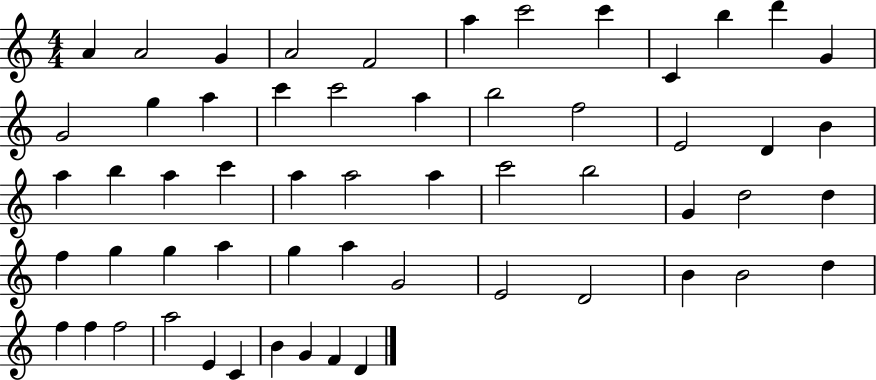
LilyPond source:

{
  \clef treble
  \numericTimeSignature
  \time 4/4
  \key c \major
  a'4 a'2 g'4 | a'2 f'2 | a''4 c'''2 c'''4 | c'4 b''4 d'''4 g'4 | \break g'2 g''4 a''4 | c'''4 c'''2 a''4 | b''2 f''2 | e'2 d'4 b'4 | \break a''4 b''4 a''4 c'''4 | a''4 a''2 a''4 | c'''2 b''2 | g'4 d''2 d''4 | \break f''4 g''4 g''4 a''4 | g''4 a''4 g'2 | e'2 d'2 | b'4 b'2 d''4 | \break f''4 f''4 f''2 | a''2 e'4 c'4 | b'4 g'4 f'4 d'4 | \bar "|."
}